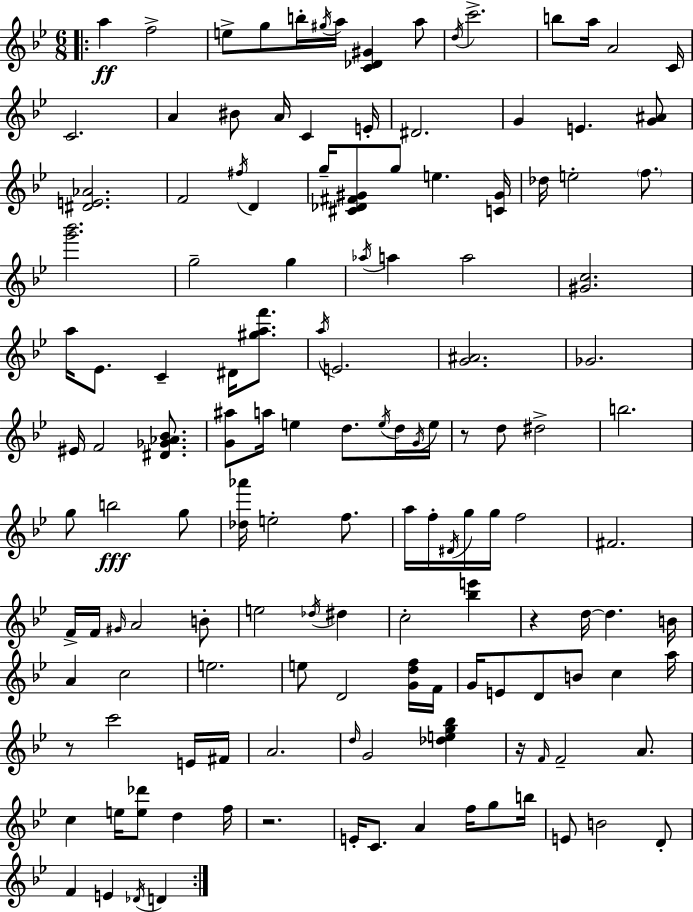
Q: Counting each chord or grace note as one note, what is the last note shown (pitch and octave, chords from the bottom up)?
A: D4